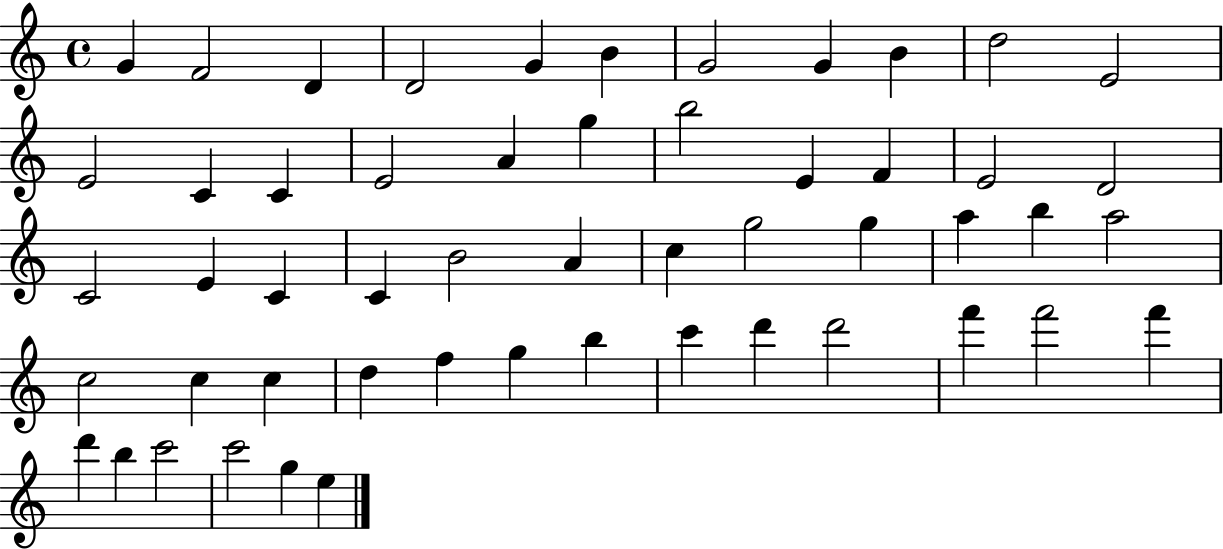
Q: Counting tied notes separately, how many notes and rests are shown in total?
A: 53